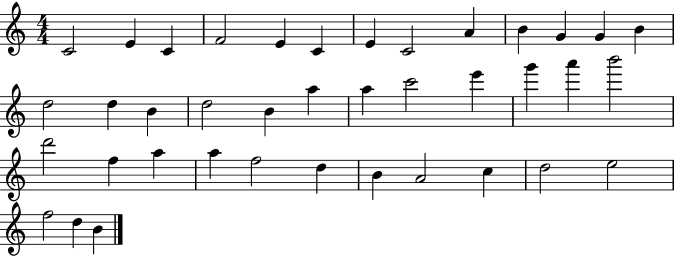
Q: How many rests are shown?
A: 0